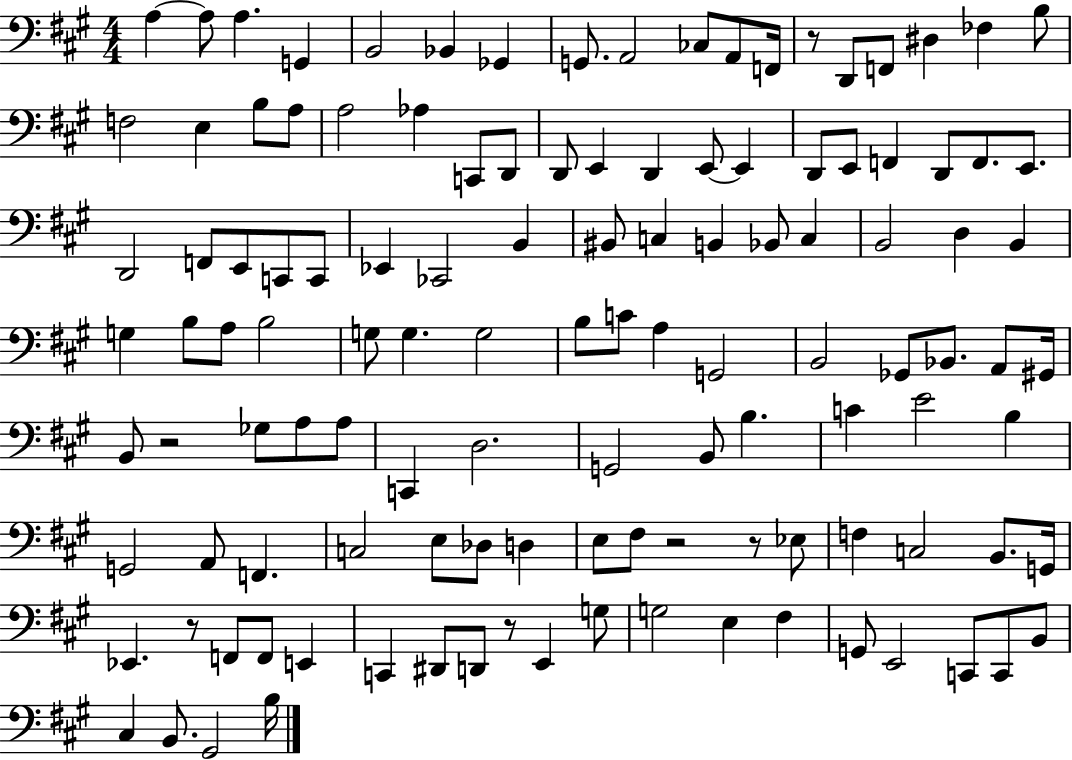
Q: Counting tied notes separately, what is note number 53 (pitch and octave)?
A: G3